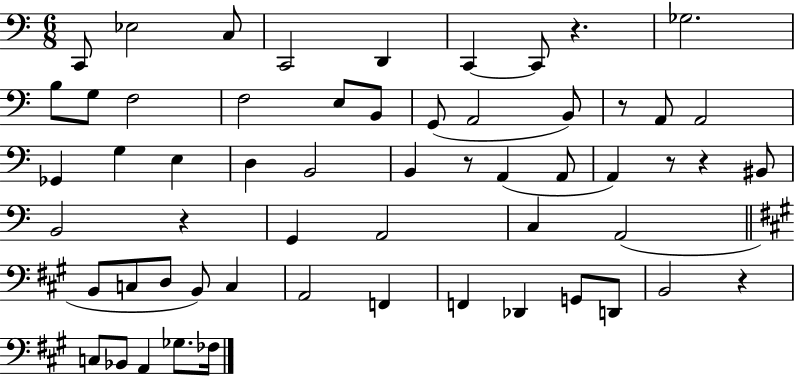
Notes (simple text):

C2/e Eb3/h C3/e C2/h D2/q C2/q C2/e R/q. Gb3/h. B3/e G3/e F3/h F3/h E3/e B2/e G2/e A2/h B2/e R/e A2/e A2/h Gb2/q G3/q E3/q D3/q B2/h B2/q R/e A2/q A2/e A2/q R/e R/q B#2/e B2/h R/q G2/q A2/h C3/q A2/h B2/e C3/e D3/e B2/e C3/q A2/h F2/q F2/q Db2/q G2/e D2/e B2/h R/q C3/e Bb2/e A2/q Gb3/e. Fb3/s